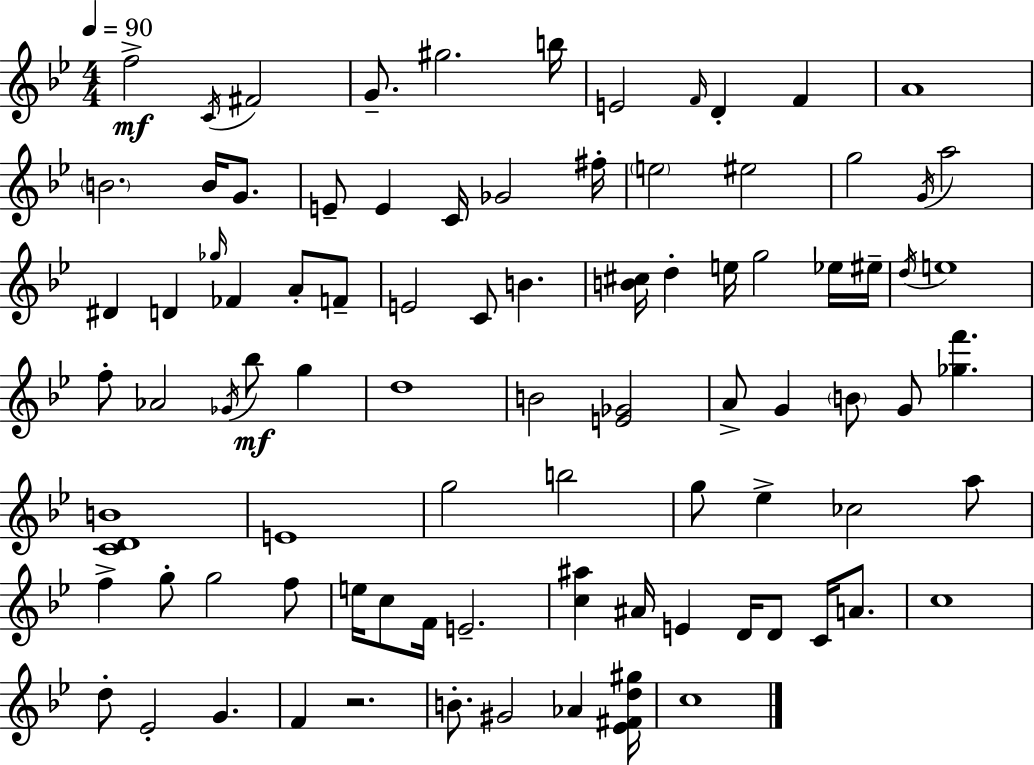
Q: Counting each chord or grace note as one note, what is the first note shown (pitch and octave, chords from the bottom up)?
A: F5